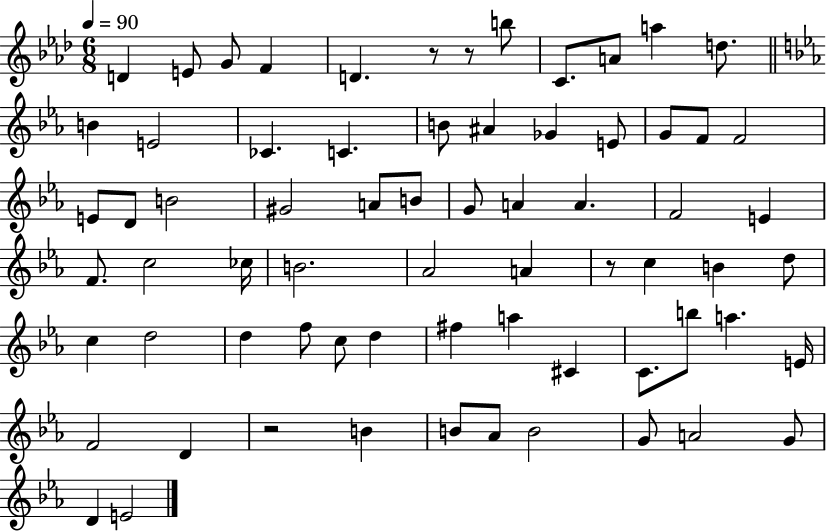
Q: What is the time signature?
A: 6/8